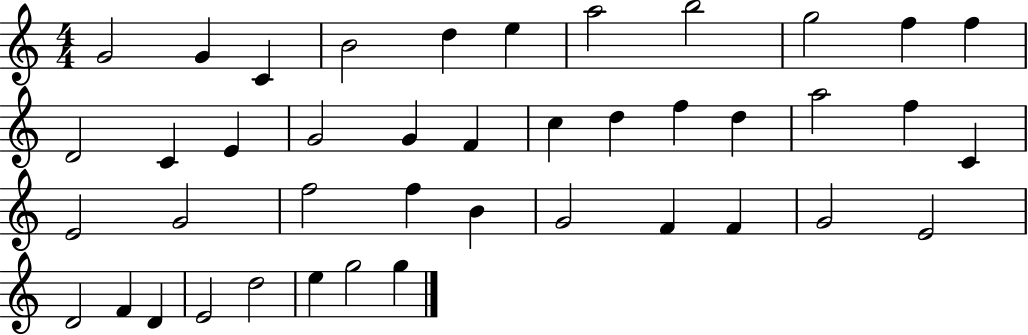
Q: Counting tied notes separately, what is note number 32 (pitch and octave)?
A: F4